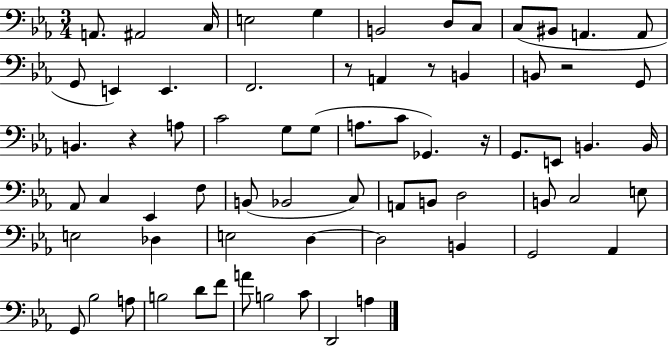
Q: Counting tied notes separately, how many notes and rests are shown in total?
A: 69